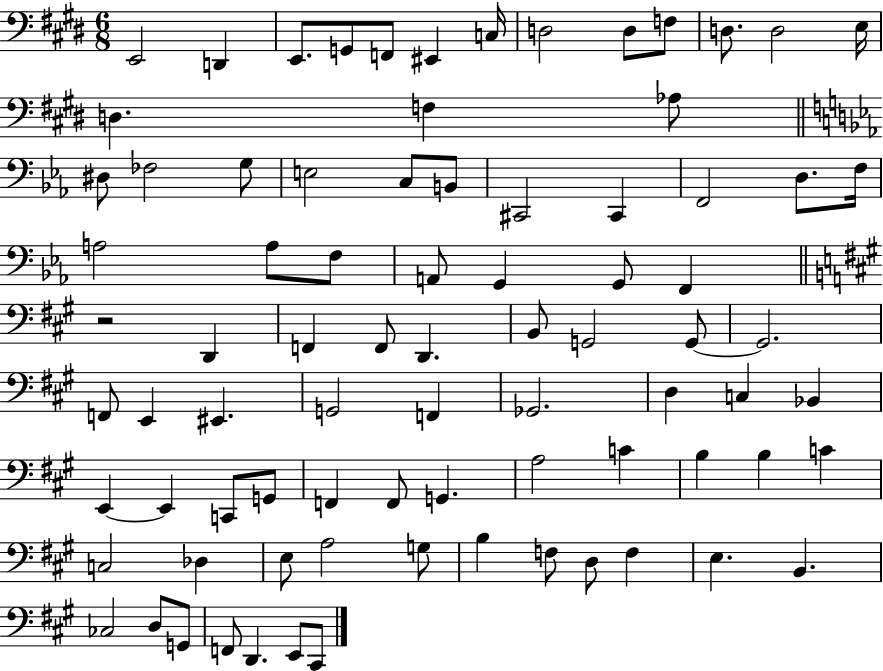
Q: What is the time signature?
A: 6/8